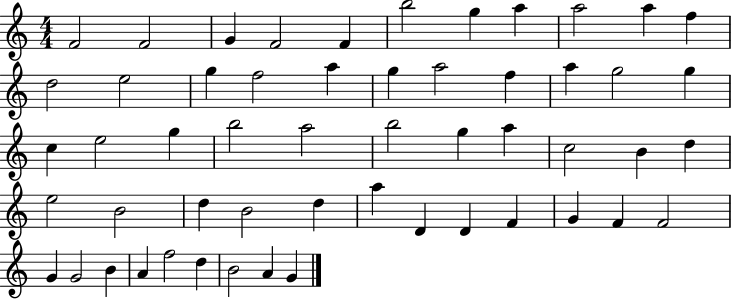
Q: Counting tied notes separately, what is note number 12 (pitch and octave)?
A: D5